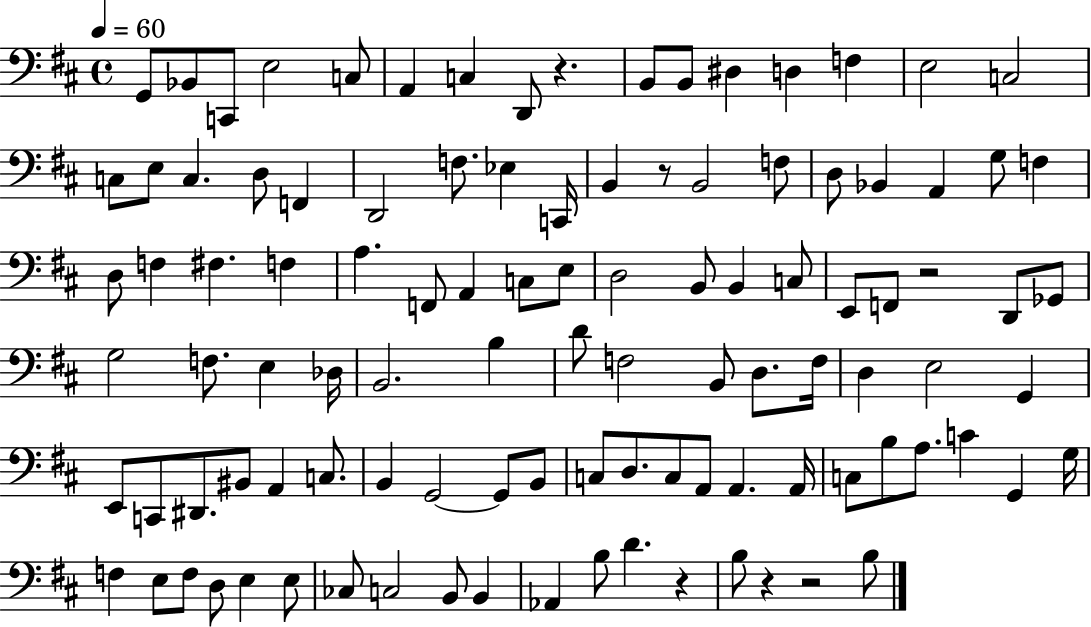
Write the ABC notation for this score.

X:1
T:
M:C
L:1/8
Q:1/4=60
K:D clef=bass
G,, _B,, =C,, E,4 =C, | A,,2 =C,2 D,, z3 | B,, B,, ^D,2 =D,2 =F,2 | E,4 =C,4 |
=C, E, =C,3 D, =F,,2 | D,,4 =F,3/2 _E,2 =C,,/2 | B,,2 z B,,4 =F, | D, _B,,2 A,,2 G, =F,2 |
D, =F,2 ^F,3 =F,2 | A,3 =F,, A,,2 =C, E, | D,4 B,, B,,2 =C, | E,, =F,, z4 D,, _G,, |
G,4 =F,3/2 E,2 _D,/2 | B,,6 B,2 | D =F,4 B,, D,3/2 =F,/2 | D,2 E,4 G,,2 |
E,, =C,, ^D,,3/2 ^B,, A,,2 =C,3/2 | B,,2 G,,4- G,, B,, | =C, D,3/2 =C, A,, A,,3 A,,/2 | =C, B, A,3/2 =C2 G,,2 G,/2 |
=F,2 E, =F, D, E,2 E, | _C, =C,4 B,, B,,2 | _A,,2 B, D3 z2 | B, z2 z4 B, |]